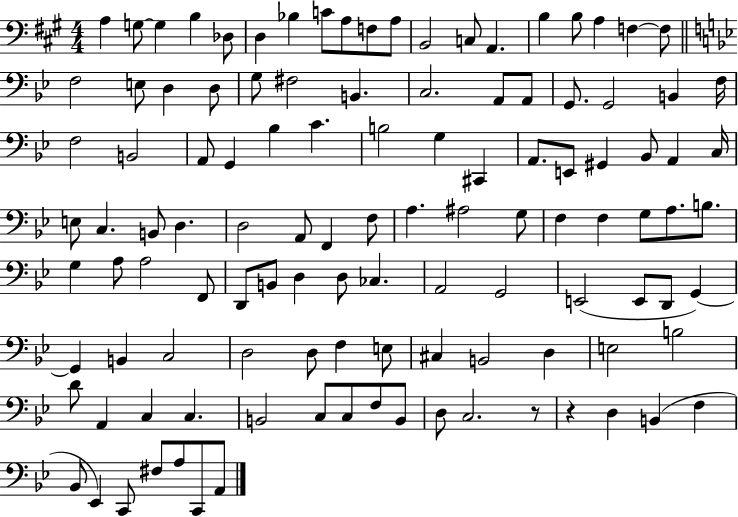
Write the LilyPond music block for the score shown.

{
  \clef bass
  \numericTimeSignature
  \time 4/4
  \key a \major
  a4 g8~ g4 b4 des8 | d4 bes4 c'8 a8 f8 a8 | b,2 c8 a,4. | b4 b8 a4 f4~ f8 | \break \bar "||" \break \key bes \major f2 e8 d4 d8 | g8 fis2 b,4. | c2. a,8 a,8 | g,8. g,2 b,4 f16 | \break f2 b,2 | a,8 g,4 bes4 c'4. | b2 g4 cis,4 | a,8. e,8 gis,4 bes,8 a,4 c16 | \break e8 c4. b,8 d4. | d2 a,8 f,4 f8 | a4. ais2 g8 | f4 f4 g8 a8. b8. | \break g4 a8 a2 f,8 | d,8 b,8 d4 d8 ces4. | a,2 g,2 | e,2( e,8 d,8 g,4~) | \break g,4 b,4 c2 | d2 d8 f4 e8 | cis4 b,2 d4 | e2 b2 | \break d'8 a,4 c4 c4. | b,2 c8 c8 f8 b,8 | d8 c2. r8 | r4 d4 b,4( f4 | \break bes,8 ees,4) c,8 fis8 a8 c,8 a,8 | \bar "|."
}